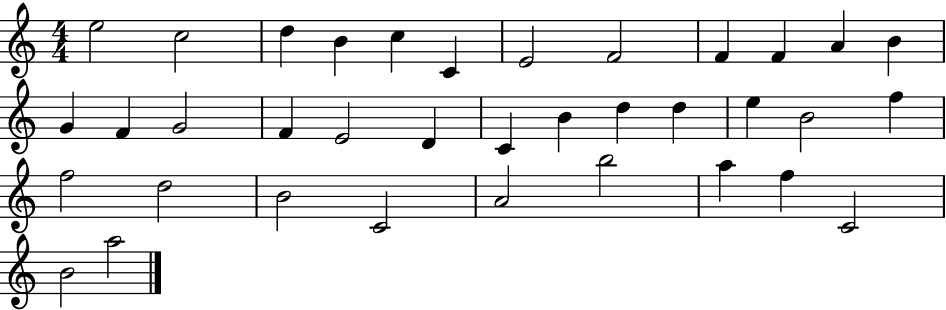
X:1
T:
M:4/4
L:1/8
K:C
e4 c4 | d2 B2 c2 C2 | E4 F4 | F2 F2 A2 B2 |
G2 F2 G4 | F2 E4 D2 | C2 B2 d2 d2 | e2 B4 f2 |
f4 d4 | B4 C4 | A4 b4 | a2 f2 C4 |
B4 a4 |]